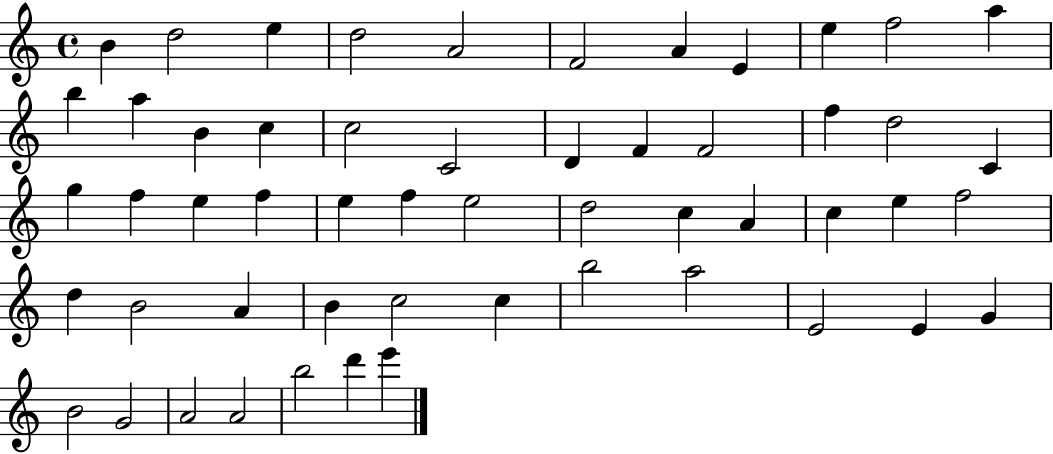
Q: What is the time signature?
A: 4/4